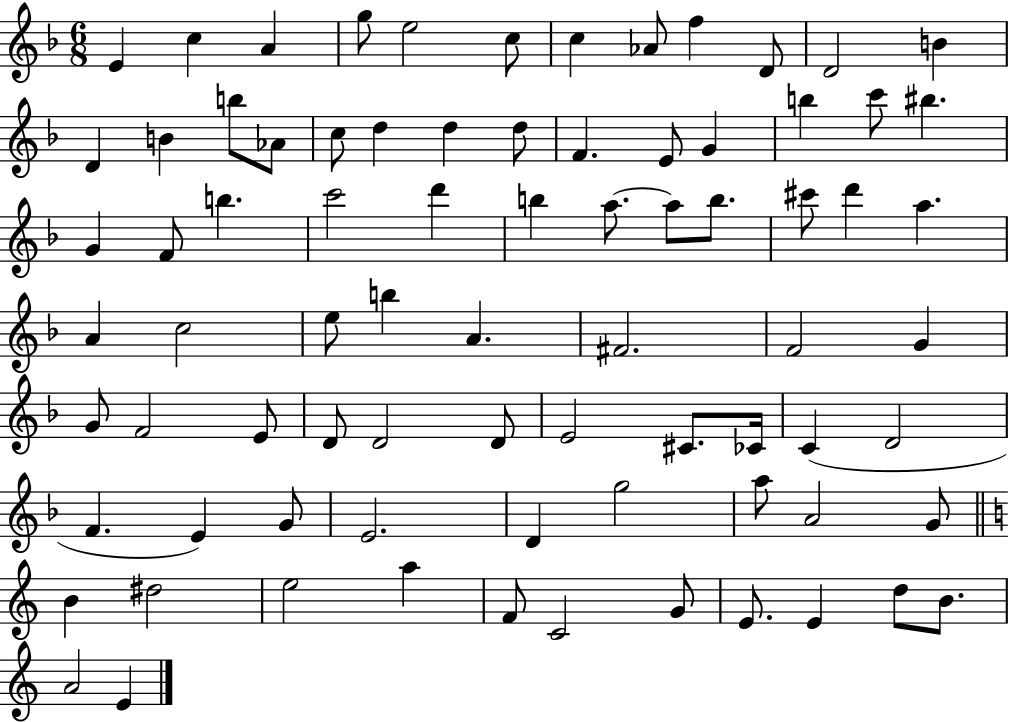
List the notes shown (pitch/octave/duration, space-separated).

E4/q C5/q A4/q G5/e E5/h C5/e C5/q Ab4/e F5/q D4/e D4/h B4/q D4/q B4/q B5/e Ab4/e C5/e D5/q D5/q D5/e F4/q. E4/e G4/q B5/q C6/e B#5/q. G4/q F4/e B5/q. C6/h D6/q B5/q A5/e. A5/e B5/e. C#6/e D6/q A5/q. A4/q C5/h E5/e B5/q A4/q. F#4/h. F4/h G4/q G4/e F4/h E4/e D4/e D4/h D4/e E4/h C#4/e. Cb4/s C4/q D4/h F4/q. E4/q G4/e E4/h. D4/q G5/h A5/e A4/h G4/e B4/q D#5/h E5/h A5/q F4/e C4/h G4/e E4/e. E4/q D5/e B4/e. A4/h E4/q